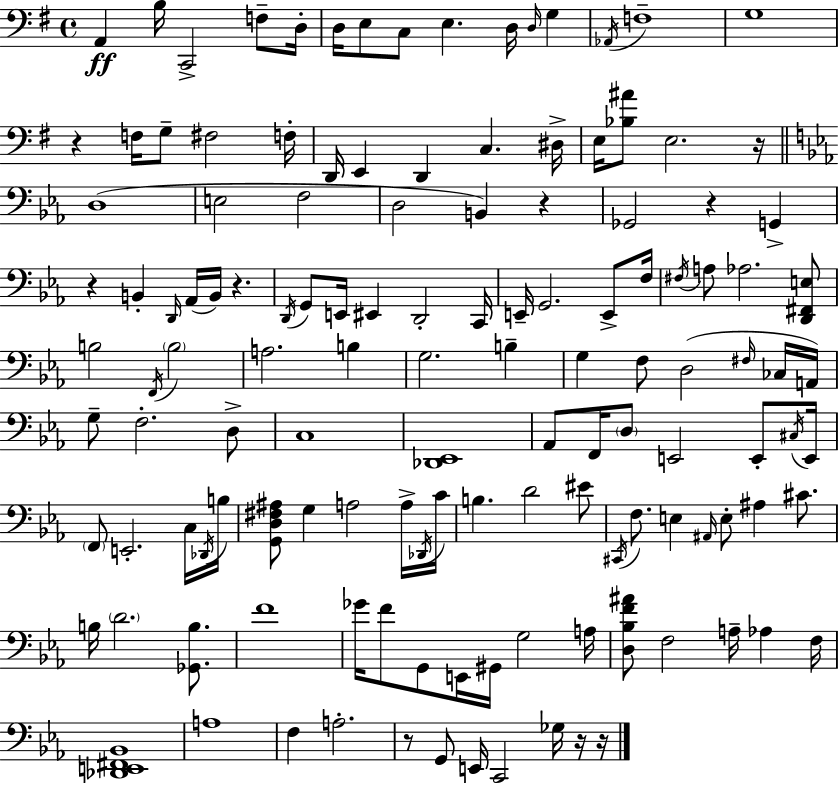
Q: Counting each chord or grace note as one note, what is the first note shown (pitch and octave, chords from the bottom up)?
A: A2